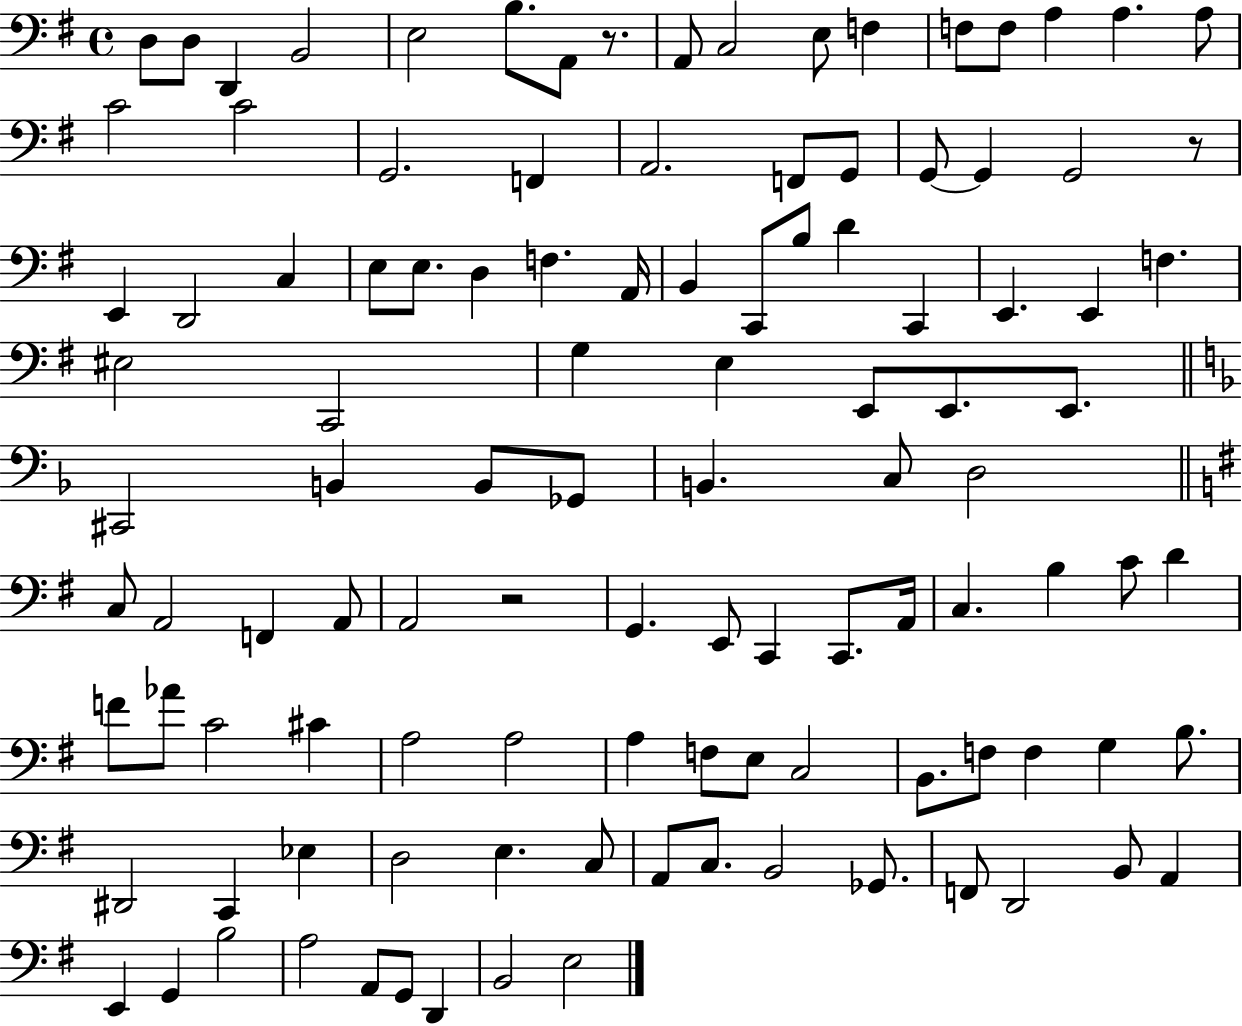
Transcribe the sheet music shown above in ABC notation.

X:1
T:
M:C
L:1/8
K:G clef=bass
D, D, D,,2 B,,4 | E,4 B,3/2 A,, z3/2 | A,, C,4 E, =F,2 | =F, =F, A,2 A,3 A, |
C4 C4 | G,,6 =F,,2 | A,,6 =F,, G,, | G,,- G,,2 G,,4 z |
E,,2 D,,4 C,2 | E, E,3/2 D,2 =F,3 A,,/2 | B,,2 C,, B, D2 C,,2 | E,,3 E,,2 =F,3 |
^E,4 C,,4 | G,2 E,2 E,, E,,3/2 E,,3/2 ||
K:F clef=bass
^C,,4 =B,,2 =B,, _G,, | =B,,3 C, D,4 ||
K:Em clef=bass
C, A,,4 =F,,2 A,, | A,,4 z4 | G,,3 E,, C,,2 C,,3/2 A,,/2 | C,3 B,2 C D2 |
=F _A C4 ^C2 | A,4 A,4 | A,2 =F, E, C,4 | B,,3/2 =F, =F,2 G,2 B,3/2 |
^D,,4 C,,2 _E,2 | D,4 E,3 C, | A,, C,3/2 B,,4 _G,,3/2 | =F,, D,,4 B,, A,,2 |
E,,2 G,,2 B,4 | A,4 A,, G,, D,,2 | B,,4 E,4 |]